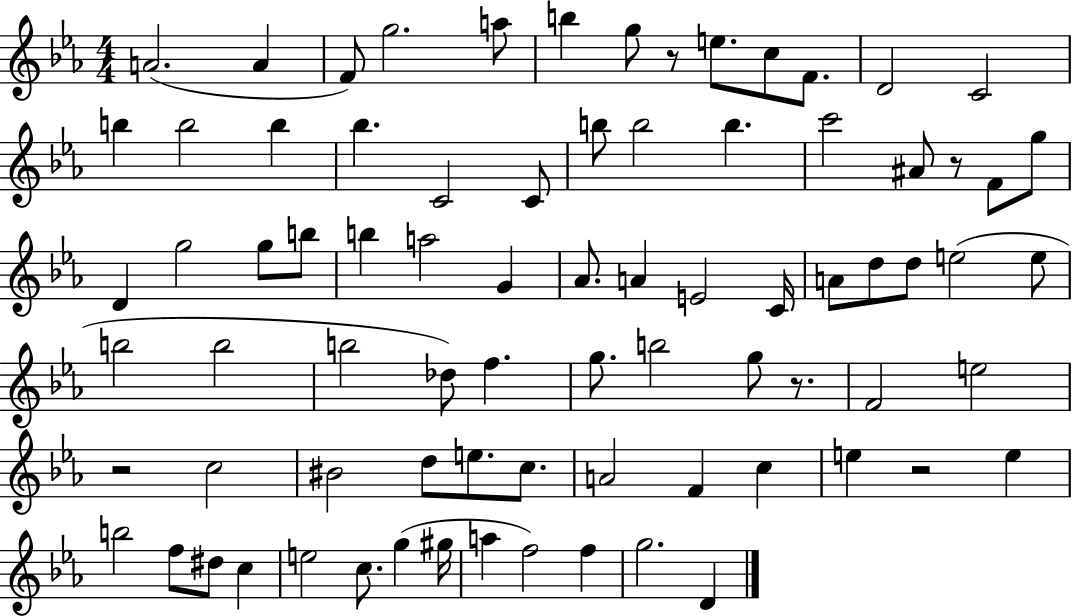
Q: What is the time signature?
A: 4/4